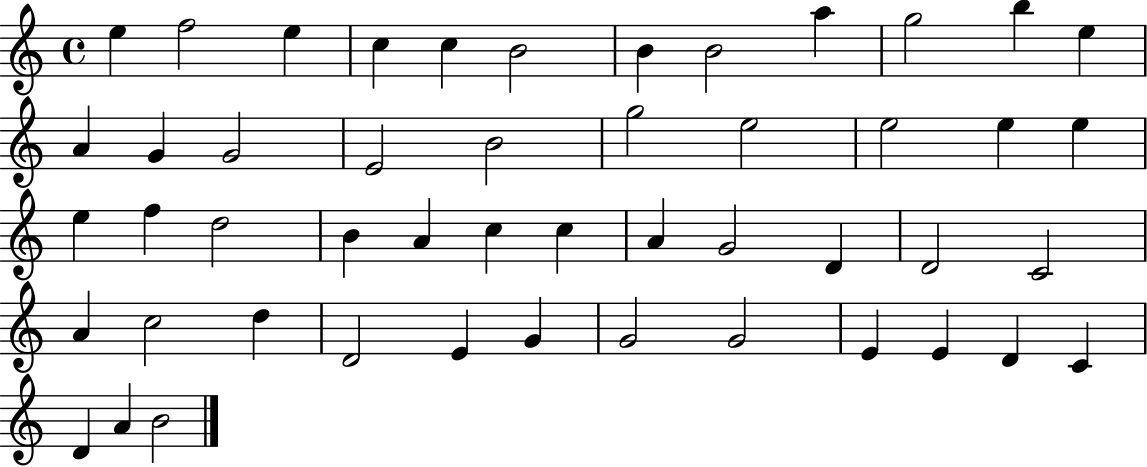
X:1
T:
M:C
L:1/8
K:C
e2 f4 e2 | c2 c2 B4 | B2 B4 a2 | g4 b2 e2 |
A2 G2 G4 | E4 B4 | g4 e4 | e4 e2 e2 |
e2 f2 d4 | B2 A2 c2 c2 | A2 G4 D2 | D4 C4 |
A2 c4 d2 | D4 E2 G2 | G4 G4 | E2 E2 D2 C2 |
D2 A2 B4 |]